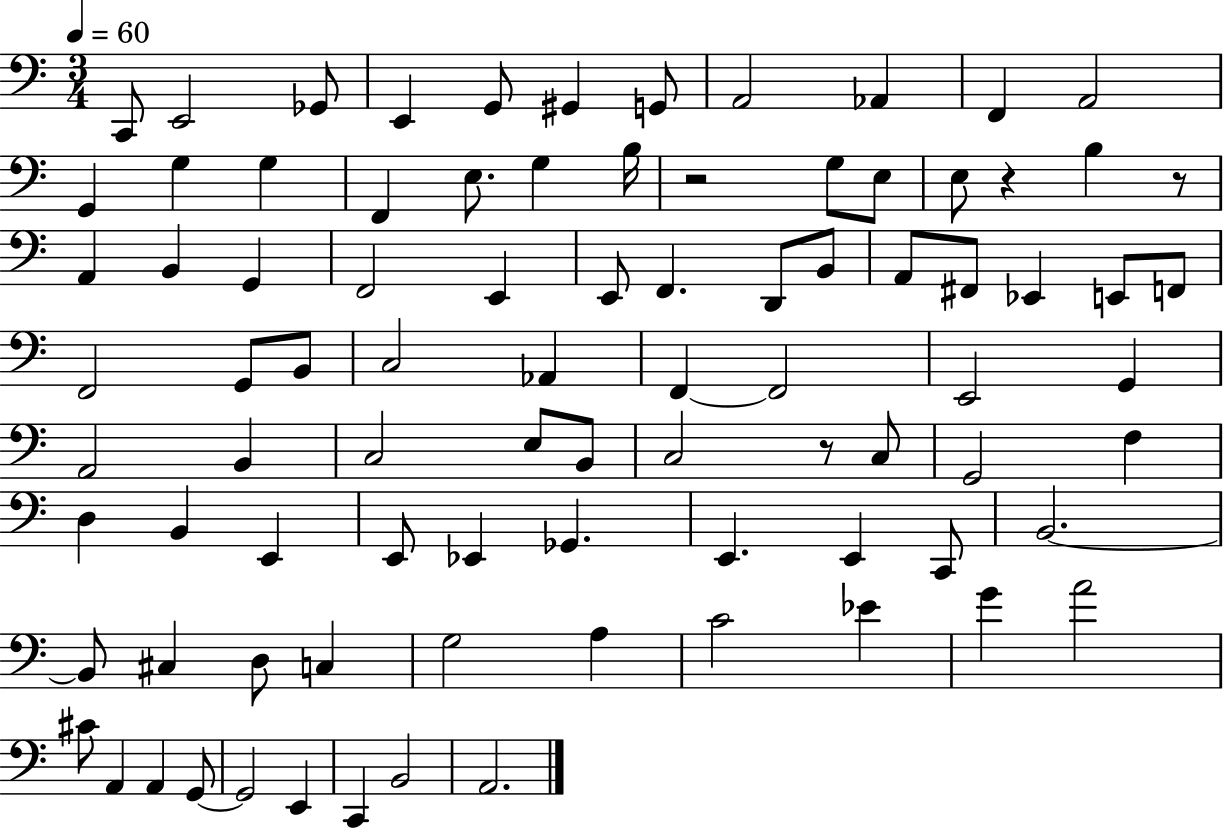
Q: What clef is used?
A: bass